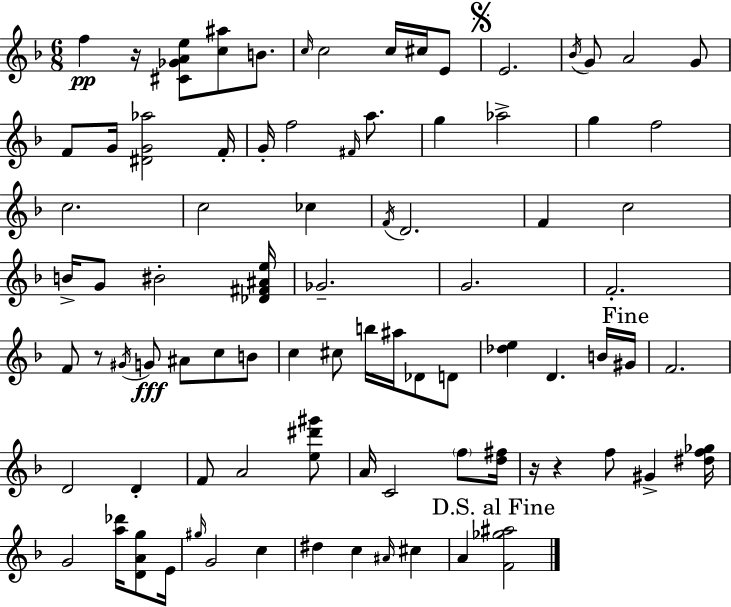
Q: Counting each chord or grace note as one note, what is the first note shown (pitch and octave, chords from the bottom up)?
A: F5